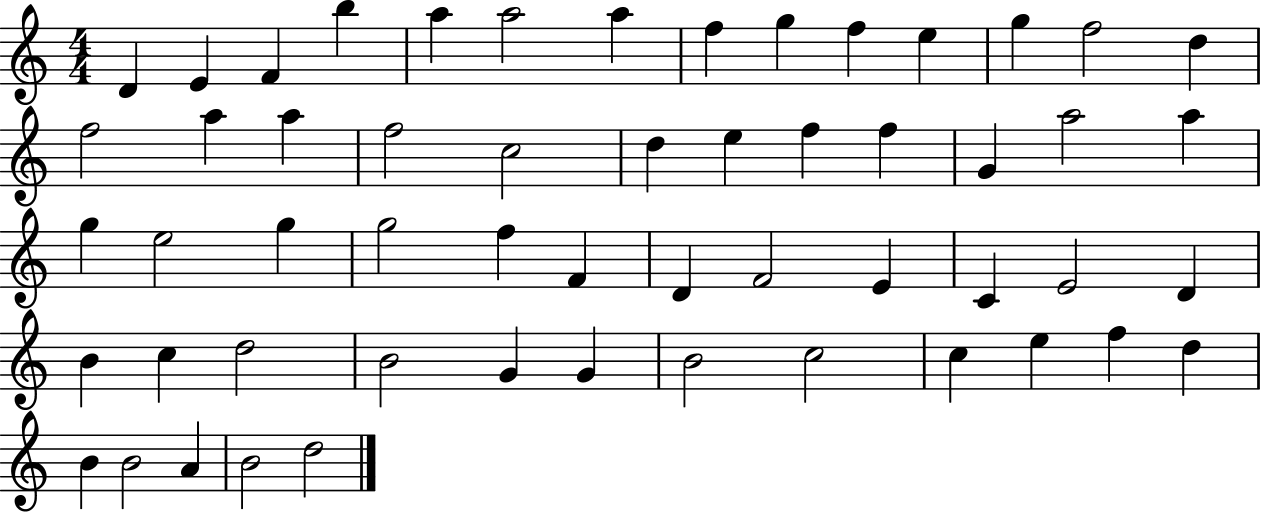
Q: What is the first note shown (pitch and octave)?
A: D4